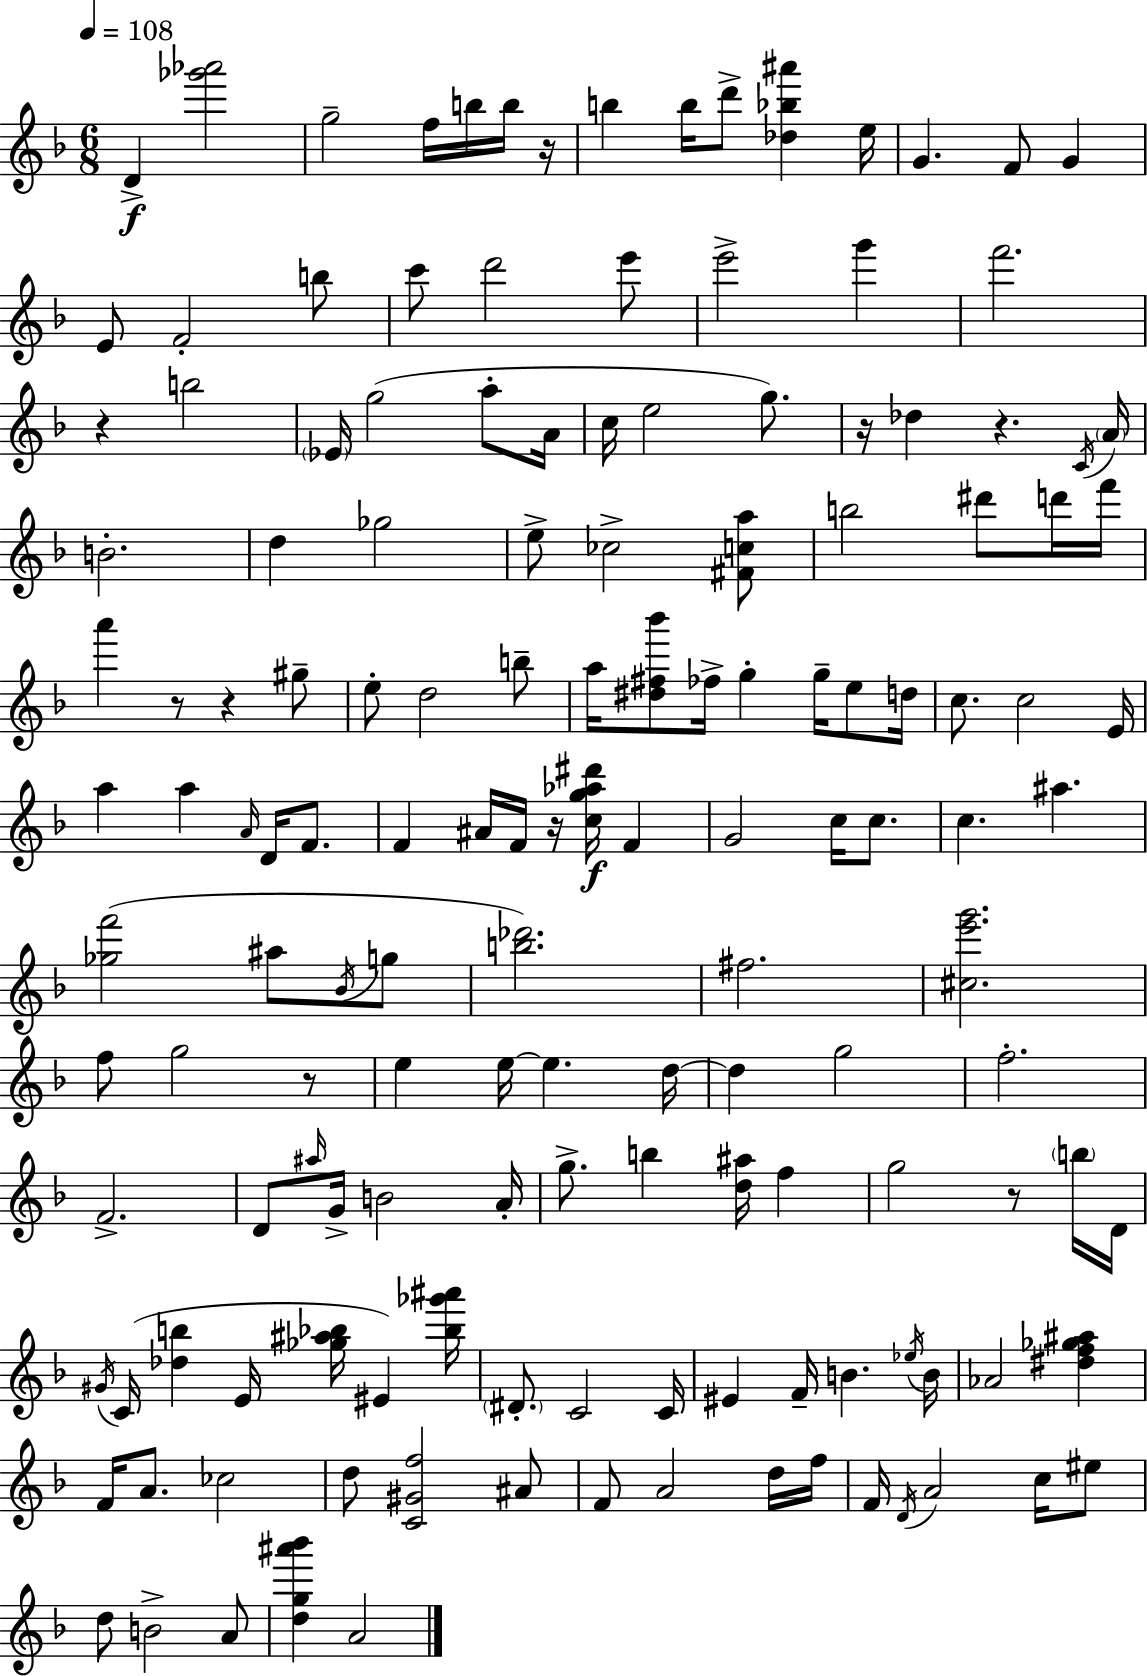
X:1
T:
M:6/8
L:1/8
Q:1/4=108
K:F
!f!!accent!D2 [_g'_a']4 | !tenuto!g4 f/2 =b/2 =b/2 z/2 | =b2 =b/2 !accent!d' [_d_b^a']2 e/2 | G3 F G2 |
E .F4 =b | c' d'4 e' | !accent!e'4 g'2 | f'6 |
z2 =b4 | _E/2 (g4 .a A/2 | c/2 e4 g3/2) | z/2 _d2 z3 {/C/2} A/2 |
.=B6 | d2 _g4 | !accent!e !accent!_c4 [^F=ca] | =b4 ^d' =d'/2 f'/2 |
a'2 z z2 !tenuto!^g | .e d4 !tenuto!=b | a/2 [^d^fb'] !accent!_f/2 .g2 !tenuto!g/2 e =d/2 | c3/2 c4 E/2 |
a2 a2 {A/2} D/2 F3/2 | F2 ^A/2 F/2 z/2 !f![cg_a^d']/2 F2 | G4 c/2 c3/2 | c3 ^a3 |
([_gf']4 ^a {/B/2} =g | [=b_d']6) | ^f6 | [^ce'g']6 |
f g4 z | e2 e/2- e3 d/2- | d2 g4 | .f6 |
!accent!F6 | D {^a/2} !accent!G/2 =B4 .=A/2 | !accent!g3/2 =b2 [d^a]/2 f2 | g4 z =b/2 D/2 |
{/^G/2} (C/2 [_d=b]2 E/2 [_g^a_b]/2 ^E2) [_b_g'^a']/2 | .^D3/2 C4 C/2 | ^E2 !tenuto!F/2 =B3 {/_e/2} =B/2 | _A4 [^df_g^a]2 |
F/2 A3/2 _c4 | d [C^Gf]4 ^A | F A4 d/2 f/2 | F/2 {/D/2} A4 c/2 ^e |
d !accent!=B4 A | [dg^a'b']2 =A4 |]